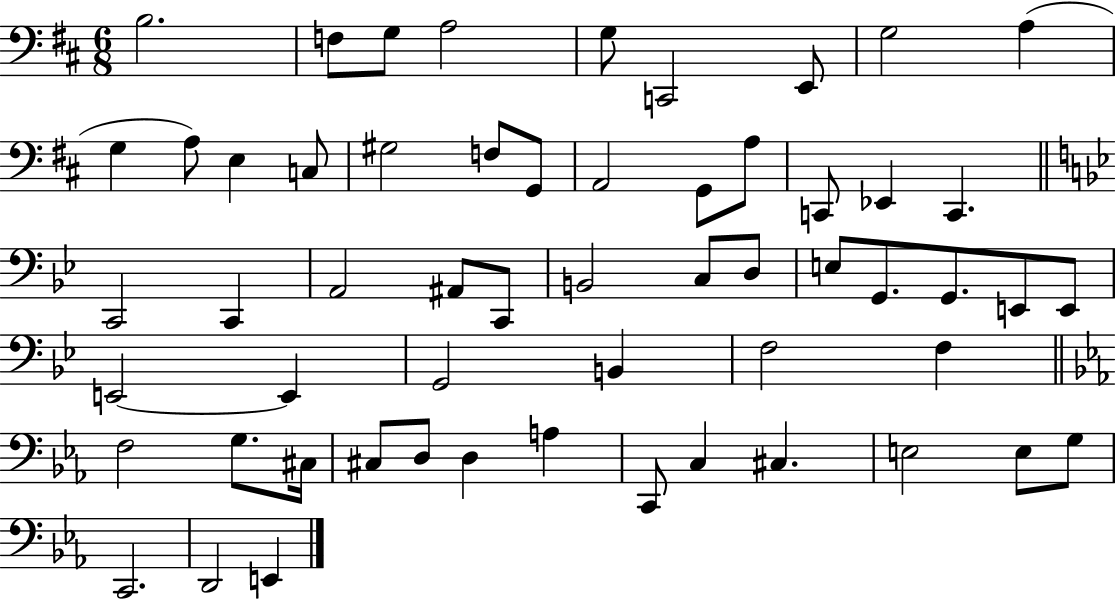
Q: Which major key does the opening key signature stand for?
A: D major